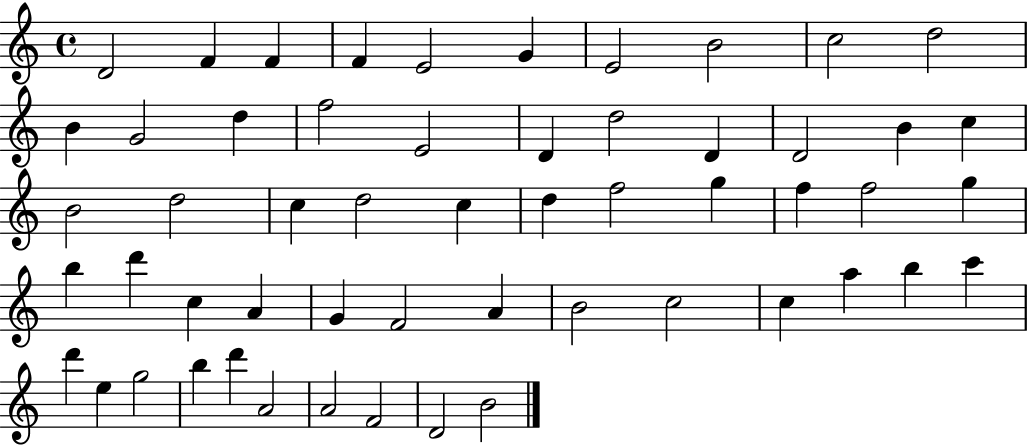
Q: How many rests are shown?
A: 0